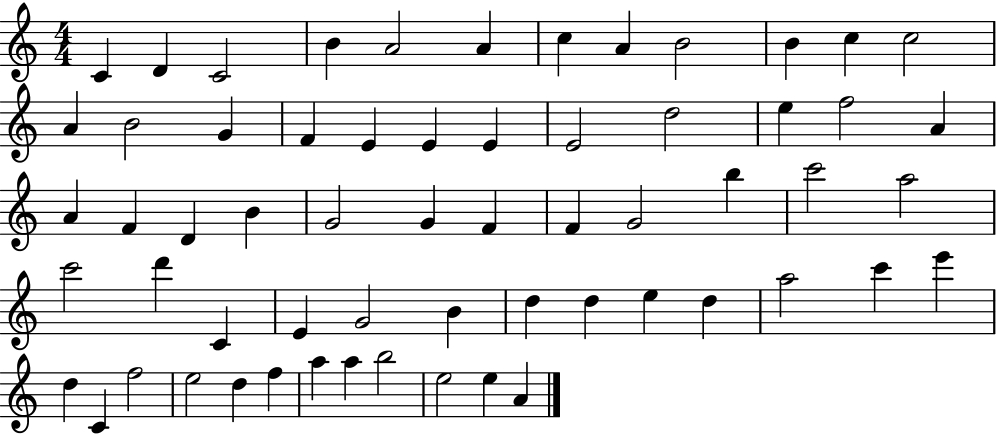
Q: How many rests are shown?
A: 0